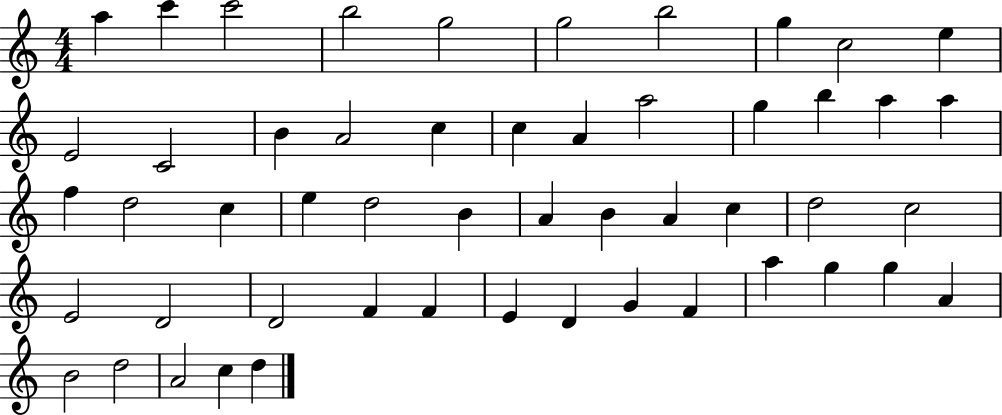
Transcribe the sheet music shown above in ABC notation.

X:1
T:
M:4/4
L:1/8
K:C
a2 c'2 c'4 | b4 g4 | g4 b4 | g2 c4 e2 |
E4 C4 | B2 A4 c2 | c2 A2 a4 | g2 b2 a2 a2 |
f2 d4 c2 | e2 d4 B2 | A2 B2 A2 c2 | d4 c4 |
E4 D4 | D4 F2 F2 | E2 D2 G2 F2 | a2 g2 g2 A2 |
B4 d4 | A4 c2 d2 |]